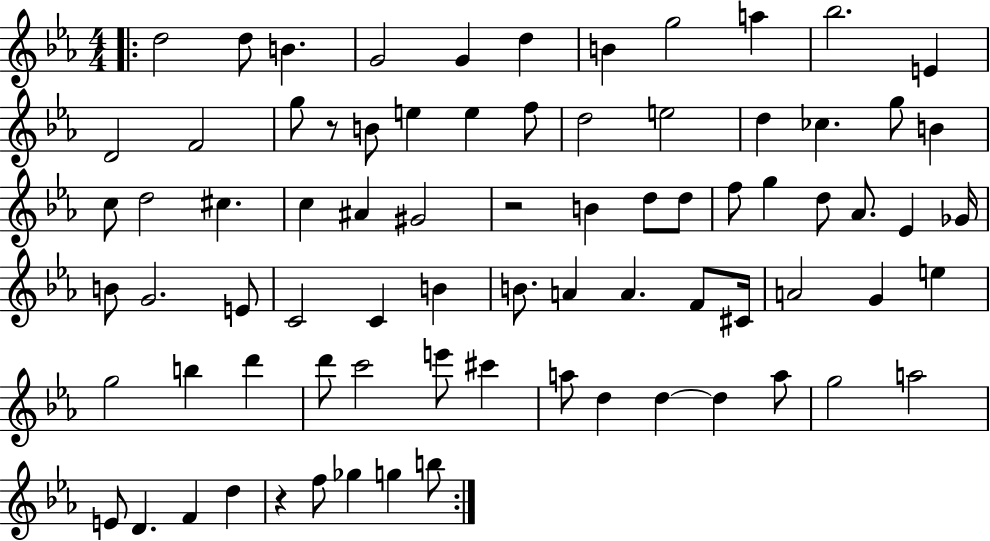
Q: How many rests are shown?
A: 3